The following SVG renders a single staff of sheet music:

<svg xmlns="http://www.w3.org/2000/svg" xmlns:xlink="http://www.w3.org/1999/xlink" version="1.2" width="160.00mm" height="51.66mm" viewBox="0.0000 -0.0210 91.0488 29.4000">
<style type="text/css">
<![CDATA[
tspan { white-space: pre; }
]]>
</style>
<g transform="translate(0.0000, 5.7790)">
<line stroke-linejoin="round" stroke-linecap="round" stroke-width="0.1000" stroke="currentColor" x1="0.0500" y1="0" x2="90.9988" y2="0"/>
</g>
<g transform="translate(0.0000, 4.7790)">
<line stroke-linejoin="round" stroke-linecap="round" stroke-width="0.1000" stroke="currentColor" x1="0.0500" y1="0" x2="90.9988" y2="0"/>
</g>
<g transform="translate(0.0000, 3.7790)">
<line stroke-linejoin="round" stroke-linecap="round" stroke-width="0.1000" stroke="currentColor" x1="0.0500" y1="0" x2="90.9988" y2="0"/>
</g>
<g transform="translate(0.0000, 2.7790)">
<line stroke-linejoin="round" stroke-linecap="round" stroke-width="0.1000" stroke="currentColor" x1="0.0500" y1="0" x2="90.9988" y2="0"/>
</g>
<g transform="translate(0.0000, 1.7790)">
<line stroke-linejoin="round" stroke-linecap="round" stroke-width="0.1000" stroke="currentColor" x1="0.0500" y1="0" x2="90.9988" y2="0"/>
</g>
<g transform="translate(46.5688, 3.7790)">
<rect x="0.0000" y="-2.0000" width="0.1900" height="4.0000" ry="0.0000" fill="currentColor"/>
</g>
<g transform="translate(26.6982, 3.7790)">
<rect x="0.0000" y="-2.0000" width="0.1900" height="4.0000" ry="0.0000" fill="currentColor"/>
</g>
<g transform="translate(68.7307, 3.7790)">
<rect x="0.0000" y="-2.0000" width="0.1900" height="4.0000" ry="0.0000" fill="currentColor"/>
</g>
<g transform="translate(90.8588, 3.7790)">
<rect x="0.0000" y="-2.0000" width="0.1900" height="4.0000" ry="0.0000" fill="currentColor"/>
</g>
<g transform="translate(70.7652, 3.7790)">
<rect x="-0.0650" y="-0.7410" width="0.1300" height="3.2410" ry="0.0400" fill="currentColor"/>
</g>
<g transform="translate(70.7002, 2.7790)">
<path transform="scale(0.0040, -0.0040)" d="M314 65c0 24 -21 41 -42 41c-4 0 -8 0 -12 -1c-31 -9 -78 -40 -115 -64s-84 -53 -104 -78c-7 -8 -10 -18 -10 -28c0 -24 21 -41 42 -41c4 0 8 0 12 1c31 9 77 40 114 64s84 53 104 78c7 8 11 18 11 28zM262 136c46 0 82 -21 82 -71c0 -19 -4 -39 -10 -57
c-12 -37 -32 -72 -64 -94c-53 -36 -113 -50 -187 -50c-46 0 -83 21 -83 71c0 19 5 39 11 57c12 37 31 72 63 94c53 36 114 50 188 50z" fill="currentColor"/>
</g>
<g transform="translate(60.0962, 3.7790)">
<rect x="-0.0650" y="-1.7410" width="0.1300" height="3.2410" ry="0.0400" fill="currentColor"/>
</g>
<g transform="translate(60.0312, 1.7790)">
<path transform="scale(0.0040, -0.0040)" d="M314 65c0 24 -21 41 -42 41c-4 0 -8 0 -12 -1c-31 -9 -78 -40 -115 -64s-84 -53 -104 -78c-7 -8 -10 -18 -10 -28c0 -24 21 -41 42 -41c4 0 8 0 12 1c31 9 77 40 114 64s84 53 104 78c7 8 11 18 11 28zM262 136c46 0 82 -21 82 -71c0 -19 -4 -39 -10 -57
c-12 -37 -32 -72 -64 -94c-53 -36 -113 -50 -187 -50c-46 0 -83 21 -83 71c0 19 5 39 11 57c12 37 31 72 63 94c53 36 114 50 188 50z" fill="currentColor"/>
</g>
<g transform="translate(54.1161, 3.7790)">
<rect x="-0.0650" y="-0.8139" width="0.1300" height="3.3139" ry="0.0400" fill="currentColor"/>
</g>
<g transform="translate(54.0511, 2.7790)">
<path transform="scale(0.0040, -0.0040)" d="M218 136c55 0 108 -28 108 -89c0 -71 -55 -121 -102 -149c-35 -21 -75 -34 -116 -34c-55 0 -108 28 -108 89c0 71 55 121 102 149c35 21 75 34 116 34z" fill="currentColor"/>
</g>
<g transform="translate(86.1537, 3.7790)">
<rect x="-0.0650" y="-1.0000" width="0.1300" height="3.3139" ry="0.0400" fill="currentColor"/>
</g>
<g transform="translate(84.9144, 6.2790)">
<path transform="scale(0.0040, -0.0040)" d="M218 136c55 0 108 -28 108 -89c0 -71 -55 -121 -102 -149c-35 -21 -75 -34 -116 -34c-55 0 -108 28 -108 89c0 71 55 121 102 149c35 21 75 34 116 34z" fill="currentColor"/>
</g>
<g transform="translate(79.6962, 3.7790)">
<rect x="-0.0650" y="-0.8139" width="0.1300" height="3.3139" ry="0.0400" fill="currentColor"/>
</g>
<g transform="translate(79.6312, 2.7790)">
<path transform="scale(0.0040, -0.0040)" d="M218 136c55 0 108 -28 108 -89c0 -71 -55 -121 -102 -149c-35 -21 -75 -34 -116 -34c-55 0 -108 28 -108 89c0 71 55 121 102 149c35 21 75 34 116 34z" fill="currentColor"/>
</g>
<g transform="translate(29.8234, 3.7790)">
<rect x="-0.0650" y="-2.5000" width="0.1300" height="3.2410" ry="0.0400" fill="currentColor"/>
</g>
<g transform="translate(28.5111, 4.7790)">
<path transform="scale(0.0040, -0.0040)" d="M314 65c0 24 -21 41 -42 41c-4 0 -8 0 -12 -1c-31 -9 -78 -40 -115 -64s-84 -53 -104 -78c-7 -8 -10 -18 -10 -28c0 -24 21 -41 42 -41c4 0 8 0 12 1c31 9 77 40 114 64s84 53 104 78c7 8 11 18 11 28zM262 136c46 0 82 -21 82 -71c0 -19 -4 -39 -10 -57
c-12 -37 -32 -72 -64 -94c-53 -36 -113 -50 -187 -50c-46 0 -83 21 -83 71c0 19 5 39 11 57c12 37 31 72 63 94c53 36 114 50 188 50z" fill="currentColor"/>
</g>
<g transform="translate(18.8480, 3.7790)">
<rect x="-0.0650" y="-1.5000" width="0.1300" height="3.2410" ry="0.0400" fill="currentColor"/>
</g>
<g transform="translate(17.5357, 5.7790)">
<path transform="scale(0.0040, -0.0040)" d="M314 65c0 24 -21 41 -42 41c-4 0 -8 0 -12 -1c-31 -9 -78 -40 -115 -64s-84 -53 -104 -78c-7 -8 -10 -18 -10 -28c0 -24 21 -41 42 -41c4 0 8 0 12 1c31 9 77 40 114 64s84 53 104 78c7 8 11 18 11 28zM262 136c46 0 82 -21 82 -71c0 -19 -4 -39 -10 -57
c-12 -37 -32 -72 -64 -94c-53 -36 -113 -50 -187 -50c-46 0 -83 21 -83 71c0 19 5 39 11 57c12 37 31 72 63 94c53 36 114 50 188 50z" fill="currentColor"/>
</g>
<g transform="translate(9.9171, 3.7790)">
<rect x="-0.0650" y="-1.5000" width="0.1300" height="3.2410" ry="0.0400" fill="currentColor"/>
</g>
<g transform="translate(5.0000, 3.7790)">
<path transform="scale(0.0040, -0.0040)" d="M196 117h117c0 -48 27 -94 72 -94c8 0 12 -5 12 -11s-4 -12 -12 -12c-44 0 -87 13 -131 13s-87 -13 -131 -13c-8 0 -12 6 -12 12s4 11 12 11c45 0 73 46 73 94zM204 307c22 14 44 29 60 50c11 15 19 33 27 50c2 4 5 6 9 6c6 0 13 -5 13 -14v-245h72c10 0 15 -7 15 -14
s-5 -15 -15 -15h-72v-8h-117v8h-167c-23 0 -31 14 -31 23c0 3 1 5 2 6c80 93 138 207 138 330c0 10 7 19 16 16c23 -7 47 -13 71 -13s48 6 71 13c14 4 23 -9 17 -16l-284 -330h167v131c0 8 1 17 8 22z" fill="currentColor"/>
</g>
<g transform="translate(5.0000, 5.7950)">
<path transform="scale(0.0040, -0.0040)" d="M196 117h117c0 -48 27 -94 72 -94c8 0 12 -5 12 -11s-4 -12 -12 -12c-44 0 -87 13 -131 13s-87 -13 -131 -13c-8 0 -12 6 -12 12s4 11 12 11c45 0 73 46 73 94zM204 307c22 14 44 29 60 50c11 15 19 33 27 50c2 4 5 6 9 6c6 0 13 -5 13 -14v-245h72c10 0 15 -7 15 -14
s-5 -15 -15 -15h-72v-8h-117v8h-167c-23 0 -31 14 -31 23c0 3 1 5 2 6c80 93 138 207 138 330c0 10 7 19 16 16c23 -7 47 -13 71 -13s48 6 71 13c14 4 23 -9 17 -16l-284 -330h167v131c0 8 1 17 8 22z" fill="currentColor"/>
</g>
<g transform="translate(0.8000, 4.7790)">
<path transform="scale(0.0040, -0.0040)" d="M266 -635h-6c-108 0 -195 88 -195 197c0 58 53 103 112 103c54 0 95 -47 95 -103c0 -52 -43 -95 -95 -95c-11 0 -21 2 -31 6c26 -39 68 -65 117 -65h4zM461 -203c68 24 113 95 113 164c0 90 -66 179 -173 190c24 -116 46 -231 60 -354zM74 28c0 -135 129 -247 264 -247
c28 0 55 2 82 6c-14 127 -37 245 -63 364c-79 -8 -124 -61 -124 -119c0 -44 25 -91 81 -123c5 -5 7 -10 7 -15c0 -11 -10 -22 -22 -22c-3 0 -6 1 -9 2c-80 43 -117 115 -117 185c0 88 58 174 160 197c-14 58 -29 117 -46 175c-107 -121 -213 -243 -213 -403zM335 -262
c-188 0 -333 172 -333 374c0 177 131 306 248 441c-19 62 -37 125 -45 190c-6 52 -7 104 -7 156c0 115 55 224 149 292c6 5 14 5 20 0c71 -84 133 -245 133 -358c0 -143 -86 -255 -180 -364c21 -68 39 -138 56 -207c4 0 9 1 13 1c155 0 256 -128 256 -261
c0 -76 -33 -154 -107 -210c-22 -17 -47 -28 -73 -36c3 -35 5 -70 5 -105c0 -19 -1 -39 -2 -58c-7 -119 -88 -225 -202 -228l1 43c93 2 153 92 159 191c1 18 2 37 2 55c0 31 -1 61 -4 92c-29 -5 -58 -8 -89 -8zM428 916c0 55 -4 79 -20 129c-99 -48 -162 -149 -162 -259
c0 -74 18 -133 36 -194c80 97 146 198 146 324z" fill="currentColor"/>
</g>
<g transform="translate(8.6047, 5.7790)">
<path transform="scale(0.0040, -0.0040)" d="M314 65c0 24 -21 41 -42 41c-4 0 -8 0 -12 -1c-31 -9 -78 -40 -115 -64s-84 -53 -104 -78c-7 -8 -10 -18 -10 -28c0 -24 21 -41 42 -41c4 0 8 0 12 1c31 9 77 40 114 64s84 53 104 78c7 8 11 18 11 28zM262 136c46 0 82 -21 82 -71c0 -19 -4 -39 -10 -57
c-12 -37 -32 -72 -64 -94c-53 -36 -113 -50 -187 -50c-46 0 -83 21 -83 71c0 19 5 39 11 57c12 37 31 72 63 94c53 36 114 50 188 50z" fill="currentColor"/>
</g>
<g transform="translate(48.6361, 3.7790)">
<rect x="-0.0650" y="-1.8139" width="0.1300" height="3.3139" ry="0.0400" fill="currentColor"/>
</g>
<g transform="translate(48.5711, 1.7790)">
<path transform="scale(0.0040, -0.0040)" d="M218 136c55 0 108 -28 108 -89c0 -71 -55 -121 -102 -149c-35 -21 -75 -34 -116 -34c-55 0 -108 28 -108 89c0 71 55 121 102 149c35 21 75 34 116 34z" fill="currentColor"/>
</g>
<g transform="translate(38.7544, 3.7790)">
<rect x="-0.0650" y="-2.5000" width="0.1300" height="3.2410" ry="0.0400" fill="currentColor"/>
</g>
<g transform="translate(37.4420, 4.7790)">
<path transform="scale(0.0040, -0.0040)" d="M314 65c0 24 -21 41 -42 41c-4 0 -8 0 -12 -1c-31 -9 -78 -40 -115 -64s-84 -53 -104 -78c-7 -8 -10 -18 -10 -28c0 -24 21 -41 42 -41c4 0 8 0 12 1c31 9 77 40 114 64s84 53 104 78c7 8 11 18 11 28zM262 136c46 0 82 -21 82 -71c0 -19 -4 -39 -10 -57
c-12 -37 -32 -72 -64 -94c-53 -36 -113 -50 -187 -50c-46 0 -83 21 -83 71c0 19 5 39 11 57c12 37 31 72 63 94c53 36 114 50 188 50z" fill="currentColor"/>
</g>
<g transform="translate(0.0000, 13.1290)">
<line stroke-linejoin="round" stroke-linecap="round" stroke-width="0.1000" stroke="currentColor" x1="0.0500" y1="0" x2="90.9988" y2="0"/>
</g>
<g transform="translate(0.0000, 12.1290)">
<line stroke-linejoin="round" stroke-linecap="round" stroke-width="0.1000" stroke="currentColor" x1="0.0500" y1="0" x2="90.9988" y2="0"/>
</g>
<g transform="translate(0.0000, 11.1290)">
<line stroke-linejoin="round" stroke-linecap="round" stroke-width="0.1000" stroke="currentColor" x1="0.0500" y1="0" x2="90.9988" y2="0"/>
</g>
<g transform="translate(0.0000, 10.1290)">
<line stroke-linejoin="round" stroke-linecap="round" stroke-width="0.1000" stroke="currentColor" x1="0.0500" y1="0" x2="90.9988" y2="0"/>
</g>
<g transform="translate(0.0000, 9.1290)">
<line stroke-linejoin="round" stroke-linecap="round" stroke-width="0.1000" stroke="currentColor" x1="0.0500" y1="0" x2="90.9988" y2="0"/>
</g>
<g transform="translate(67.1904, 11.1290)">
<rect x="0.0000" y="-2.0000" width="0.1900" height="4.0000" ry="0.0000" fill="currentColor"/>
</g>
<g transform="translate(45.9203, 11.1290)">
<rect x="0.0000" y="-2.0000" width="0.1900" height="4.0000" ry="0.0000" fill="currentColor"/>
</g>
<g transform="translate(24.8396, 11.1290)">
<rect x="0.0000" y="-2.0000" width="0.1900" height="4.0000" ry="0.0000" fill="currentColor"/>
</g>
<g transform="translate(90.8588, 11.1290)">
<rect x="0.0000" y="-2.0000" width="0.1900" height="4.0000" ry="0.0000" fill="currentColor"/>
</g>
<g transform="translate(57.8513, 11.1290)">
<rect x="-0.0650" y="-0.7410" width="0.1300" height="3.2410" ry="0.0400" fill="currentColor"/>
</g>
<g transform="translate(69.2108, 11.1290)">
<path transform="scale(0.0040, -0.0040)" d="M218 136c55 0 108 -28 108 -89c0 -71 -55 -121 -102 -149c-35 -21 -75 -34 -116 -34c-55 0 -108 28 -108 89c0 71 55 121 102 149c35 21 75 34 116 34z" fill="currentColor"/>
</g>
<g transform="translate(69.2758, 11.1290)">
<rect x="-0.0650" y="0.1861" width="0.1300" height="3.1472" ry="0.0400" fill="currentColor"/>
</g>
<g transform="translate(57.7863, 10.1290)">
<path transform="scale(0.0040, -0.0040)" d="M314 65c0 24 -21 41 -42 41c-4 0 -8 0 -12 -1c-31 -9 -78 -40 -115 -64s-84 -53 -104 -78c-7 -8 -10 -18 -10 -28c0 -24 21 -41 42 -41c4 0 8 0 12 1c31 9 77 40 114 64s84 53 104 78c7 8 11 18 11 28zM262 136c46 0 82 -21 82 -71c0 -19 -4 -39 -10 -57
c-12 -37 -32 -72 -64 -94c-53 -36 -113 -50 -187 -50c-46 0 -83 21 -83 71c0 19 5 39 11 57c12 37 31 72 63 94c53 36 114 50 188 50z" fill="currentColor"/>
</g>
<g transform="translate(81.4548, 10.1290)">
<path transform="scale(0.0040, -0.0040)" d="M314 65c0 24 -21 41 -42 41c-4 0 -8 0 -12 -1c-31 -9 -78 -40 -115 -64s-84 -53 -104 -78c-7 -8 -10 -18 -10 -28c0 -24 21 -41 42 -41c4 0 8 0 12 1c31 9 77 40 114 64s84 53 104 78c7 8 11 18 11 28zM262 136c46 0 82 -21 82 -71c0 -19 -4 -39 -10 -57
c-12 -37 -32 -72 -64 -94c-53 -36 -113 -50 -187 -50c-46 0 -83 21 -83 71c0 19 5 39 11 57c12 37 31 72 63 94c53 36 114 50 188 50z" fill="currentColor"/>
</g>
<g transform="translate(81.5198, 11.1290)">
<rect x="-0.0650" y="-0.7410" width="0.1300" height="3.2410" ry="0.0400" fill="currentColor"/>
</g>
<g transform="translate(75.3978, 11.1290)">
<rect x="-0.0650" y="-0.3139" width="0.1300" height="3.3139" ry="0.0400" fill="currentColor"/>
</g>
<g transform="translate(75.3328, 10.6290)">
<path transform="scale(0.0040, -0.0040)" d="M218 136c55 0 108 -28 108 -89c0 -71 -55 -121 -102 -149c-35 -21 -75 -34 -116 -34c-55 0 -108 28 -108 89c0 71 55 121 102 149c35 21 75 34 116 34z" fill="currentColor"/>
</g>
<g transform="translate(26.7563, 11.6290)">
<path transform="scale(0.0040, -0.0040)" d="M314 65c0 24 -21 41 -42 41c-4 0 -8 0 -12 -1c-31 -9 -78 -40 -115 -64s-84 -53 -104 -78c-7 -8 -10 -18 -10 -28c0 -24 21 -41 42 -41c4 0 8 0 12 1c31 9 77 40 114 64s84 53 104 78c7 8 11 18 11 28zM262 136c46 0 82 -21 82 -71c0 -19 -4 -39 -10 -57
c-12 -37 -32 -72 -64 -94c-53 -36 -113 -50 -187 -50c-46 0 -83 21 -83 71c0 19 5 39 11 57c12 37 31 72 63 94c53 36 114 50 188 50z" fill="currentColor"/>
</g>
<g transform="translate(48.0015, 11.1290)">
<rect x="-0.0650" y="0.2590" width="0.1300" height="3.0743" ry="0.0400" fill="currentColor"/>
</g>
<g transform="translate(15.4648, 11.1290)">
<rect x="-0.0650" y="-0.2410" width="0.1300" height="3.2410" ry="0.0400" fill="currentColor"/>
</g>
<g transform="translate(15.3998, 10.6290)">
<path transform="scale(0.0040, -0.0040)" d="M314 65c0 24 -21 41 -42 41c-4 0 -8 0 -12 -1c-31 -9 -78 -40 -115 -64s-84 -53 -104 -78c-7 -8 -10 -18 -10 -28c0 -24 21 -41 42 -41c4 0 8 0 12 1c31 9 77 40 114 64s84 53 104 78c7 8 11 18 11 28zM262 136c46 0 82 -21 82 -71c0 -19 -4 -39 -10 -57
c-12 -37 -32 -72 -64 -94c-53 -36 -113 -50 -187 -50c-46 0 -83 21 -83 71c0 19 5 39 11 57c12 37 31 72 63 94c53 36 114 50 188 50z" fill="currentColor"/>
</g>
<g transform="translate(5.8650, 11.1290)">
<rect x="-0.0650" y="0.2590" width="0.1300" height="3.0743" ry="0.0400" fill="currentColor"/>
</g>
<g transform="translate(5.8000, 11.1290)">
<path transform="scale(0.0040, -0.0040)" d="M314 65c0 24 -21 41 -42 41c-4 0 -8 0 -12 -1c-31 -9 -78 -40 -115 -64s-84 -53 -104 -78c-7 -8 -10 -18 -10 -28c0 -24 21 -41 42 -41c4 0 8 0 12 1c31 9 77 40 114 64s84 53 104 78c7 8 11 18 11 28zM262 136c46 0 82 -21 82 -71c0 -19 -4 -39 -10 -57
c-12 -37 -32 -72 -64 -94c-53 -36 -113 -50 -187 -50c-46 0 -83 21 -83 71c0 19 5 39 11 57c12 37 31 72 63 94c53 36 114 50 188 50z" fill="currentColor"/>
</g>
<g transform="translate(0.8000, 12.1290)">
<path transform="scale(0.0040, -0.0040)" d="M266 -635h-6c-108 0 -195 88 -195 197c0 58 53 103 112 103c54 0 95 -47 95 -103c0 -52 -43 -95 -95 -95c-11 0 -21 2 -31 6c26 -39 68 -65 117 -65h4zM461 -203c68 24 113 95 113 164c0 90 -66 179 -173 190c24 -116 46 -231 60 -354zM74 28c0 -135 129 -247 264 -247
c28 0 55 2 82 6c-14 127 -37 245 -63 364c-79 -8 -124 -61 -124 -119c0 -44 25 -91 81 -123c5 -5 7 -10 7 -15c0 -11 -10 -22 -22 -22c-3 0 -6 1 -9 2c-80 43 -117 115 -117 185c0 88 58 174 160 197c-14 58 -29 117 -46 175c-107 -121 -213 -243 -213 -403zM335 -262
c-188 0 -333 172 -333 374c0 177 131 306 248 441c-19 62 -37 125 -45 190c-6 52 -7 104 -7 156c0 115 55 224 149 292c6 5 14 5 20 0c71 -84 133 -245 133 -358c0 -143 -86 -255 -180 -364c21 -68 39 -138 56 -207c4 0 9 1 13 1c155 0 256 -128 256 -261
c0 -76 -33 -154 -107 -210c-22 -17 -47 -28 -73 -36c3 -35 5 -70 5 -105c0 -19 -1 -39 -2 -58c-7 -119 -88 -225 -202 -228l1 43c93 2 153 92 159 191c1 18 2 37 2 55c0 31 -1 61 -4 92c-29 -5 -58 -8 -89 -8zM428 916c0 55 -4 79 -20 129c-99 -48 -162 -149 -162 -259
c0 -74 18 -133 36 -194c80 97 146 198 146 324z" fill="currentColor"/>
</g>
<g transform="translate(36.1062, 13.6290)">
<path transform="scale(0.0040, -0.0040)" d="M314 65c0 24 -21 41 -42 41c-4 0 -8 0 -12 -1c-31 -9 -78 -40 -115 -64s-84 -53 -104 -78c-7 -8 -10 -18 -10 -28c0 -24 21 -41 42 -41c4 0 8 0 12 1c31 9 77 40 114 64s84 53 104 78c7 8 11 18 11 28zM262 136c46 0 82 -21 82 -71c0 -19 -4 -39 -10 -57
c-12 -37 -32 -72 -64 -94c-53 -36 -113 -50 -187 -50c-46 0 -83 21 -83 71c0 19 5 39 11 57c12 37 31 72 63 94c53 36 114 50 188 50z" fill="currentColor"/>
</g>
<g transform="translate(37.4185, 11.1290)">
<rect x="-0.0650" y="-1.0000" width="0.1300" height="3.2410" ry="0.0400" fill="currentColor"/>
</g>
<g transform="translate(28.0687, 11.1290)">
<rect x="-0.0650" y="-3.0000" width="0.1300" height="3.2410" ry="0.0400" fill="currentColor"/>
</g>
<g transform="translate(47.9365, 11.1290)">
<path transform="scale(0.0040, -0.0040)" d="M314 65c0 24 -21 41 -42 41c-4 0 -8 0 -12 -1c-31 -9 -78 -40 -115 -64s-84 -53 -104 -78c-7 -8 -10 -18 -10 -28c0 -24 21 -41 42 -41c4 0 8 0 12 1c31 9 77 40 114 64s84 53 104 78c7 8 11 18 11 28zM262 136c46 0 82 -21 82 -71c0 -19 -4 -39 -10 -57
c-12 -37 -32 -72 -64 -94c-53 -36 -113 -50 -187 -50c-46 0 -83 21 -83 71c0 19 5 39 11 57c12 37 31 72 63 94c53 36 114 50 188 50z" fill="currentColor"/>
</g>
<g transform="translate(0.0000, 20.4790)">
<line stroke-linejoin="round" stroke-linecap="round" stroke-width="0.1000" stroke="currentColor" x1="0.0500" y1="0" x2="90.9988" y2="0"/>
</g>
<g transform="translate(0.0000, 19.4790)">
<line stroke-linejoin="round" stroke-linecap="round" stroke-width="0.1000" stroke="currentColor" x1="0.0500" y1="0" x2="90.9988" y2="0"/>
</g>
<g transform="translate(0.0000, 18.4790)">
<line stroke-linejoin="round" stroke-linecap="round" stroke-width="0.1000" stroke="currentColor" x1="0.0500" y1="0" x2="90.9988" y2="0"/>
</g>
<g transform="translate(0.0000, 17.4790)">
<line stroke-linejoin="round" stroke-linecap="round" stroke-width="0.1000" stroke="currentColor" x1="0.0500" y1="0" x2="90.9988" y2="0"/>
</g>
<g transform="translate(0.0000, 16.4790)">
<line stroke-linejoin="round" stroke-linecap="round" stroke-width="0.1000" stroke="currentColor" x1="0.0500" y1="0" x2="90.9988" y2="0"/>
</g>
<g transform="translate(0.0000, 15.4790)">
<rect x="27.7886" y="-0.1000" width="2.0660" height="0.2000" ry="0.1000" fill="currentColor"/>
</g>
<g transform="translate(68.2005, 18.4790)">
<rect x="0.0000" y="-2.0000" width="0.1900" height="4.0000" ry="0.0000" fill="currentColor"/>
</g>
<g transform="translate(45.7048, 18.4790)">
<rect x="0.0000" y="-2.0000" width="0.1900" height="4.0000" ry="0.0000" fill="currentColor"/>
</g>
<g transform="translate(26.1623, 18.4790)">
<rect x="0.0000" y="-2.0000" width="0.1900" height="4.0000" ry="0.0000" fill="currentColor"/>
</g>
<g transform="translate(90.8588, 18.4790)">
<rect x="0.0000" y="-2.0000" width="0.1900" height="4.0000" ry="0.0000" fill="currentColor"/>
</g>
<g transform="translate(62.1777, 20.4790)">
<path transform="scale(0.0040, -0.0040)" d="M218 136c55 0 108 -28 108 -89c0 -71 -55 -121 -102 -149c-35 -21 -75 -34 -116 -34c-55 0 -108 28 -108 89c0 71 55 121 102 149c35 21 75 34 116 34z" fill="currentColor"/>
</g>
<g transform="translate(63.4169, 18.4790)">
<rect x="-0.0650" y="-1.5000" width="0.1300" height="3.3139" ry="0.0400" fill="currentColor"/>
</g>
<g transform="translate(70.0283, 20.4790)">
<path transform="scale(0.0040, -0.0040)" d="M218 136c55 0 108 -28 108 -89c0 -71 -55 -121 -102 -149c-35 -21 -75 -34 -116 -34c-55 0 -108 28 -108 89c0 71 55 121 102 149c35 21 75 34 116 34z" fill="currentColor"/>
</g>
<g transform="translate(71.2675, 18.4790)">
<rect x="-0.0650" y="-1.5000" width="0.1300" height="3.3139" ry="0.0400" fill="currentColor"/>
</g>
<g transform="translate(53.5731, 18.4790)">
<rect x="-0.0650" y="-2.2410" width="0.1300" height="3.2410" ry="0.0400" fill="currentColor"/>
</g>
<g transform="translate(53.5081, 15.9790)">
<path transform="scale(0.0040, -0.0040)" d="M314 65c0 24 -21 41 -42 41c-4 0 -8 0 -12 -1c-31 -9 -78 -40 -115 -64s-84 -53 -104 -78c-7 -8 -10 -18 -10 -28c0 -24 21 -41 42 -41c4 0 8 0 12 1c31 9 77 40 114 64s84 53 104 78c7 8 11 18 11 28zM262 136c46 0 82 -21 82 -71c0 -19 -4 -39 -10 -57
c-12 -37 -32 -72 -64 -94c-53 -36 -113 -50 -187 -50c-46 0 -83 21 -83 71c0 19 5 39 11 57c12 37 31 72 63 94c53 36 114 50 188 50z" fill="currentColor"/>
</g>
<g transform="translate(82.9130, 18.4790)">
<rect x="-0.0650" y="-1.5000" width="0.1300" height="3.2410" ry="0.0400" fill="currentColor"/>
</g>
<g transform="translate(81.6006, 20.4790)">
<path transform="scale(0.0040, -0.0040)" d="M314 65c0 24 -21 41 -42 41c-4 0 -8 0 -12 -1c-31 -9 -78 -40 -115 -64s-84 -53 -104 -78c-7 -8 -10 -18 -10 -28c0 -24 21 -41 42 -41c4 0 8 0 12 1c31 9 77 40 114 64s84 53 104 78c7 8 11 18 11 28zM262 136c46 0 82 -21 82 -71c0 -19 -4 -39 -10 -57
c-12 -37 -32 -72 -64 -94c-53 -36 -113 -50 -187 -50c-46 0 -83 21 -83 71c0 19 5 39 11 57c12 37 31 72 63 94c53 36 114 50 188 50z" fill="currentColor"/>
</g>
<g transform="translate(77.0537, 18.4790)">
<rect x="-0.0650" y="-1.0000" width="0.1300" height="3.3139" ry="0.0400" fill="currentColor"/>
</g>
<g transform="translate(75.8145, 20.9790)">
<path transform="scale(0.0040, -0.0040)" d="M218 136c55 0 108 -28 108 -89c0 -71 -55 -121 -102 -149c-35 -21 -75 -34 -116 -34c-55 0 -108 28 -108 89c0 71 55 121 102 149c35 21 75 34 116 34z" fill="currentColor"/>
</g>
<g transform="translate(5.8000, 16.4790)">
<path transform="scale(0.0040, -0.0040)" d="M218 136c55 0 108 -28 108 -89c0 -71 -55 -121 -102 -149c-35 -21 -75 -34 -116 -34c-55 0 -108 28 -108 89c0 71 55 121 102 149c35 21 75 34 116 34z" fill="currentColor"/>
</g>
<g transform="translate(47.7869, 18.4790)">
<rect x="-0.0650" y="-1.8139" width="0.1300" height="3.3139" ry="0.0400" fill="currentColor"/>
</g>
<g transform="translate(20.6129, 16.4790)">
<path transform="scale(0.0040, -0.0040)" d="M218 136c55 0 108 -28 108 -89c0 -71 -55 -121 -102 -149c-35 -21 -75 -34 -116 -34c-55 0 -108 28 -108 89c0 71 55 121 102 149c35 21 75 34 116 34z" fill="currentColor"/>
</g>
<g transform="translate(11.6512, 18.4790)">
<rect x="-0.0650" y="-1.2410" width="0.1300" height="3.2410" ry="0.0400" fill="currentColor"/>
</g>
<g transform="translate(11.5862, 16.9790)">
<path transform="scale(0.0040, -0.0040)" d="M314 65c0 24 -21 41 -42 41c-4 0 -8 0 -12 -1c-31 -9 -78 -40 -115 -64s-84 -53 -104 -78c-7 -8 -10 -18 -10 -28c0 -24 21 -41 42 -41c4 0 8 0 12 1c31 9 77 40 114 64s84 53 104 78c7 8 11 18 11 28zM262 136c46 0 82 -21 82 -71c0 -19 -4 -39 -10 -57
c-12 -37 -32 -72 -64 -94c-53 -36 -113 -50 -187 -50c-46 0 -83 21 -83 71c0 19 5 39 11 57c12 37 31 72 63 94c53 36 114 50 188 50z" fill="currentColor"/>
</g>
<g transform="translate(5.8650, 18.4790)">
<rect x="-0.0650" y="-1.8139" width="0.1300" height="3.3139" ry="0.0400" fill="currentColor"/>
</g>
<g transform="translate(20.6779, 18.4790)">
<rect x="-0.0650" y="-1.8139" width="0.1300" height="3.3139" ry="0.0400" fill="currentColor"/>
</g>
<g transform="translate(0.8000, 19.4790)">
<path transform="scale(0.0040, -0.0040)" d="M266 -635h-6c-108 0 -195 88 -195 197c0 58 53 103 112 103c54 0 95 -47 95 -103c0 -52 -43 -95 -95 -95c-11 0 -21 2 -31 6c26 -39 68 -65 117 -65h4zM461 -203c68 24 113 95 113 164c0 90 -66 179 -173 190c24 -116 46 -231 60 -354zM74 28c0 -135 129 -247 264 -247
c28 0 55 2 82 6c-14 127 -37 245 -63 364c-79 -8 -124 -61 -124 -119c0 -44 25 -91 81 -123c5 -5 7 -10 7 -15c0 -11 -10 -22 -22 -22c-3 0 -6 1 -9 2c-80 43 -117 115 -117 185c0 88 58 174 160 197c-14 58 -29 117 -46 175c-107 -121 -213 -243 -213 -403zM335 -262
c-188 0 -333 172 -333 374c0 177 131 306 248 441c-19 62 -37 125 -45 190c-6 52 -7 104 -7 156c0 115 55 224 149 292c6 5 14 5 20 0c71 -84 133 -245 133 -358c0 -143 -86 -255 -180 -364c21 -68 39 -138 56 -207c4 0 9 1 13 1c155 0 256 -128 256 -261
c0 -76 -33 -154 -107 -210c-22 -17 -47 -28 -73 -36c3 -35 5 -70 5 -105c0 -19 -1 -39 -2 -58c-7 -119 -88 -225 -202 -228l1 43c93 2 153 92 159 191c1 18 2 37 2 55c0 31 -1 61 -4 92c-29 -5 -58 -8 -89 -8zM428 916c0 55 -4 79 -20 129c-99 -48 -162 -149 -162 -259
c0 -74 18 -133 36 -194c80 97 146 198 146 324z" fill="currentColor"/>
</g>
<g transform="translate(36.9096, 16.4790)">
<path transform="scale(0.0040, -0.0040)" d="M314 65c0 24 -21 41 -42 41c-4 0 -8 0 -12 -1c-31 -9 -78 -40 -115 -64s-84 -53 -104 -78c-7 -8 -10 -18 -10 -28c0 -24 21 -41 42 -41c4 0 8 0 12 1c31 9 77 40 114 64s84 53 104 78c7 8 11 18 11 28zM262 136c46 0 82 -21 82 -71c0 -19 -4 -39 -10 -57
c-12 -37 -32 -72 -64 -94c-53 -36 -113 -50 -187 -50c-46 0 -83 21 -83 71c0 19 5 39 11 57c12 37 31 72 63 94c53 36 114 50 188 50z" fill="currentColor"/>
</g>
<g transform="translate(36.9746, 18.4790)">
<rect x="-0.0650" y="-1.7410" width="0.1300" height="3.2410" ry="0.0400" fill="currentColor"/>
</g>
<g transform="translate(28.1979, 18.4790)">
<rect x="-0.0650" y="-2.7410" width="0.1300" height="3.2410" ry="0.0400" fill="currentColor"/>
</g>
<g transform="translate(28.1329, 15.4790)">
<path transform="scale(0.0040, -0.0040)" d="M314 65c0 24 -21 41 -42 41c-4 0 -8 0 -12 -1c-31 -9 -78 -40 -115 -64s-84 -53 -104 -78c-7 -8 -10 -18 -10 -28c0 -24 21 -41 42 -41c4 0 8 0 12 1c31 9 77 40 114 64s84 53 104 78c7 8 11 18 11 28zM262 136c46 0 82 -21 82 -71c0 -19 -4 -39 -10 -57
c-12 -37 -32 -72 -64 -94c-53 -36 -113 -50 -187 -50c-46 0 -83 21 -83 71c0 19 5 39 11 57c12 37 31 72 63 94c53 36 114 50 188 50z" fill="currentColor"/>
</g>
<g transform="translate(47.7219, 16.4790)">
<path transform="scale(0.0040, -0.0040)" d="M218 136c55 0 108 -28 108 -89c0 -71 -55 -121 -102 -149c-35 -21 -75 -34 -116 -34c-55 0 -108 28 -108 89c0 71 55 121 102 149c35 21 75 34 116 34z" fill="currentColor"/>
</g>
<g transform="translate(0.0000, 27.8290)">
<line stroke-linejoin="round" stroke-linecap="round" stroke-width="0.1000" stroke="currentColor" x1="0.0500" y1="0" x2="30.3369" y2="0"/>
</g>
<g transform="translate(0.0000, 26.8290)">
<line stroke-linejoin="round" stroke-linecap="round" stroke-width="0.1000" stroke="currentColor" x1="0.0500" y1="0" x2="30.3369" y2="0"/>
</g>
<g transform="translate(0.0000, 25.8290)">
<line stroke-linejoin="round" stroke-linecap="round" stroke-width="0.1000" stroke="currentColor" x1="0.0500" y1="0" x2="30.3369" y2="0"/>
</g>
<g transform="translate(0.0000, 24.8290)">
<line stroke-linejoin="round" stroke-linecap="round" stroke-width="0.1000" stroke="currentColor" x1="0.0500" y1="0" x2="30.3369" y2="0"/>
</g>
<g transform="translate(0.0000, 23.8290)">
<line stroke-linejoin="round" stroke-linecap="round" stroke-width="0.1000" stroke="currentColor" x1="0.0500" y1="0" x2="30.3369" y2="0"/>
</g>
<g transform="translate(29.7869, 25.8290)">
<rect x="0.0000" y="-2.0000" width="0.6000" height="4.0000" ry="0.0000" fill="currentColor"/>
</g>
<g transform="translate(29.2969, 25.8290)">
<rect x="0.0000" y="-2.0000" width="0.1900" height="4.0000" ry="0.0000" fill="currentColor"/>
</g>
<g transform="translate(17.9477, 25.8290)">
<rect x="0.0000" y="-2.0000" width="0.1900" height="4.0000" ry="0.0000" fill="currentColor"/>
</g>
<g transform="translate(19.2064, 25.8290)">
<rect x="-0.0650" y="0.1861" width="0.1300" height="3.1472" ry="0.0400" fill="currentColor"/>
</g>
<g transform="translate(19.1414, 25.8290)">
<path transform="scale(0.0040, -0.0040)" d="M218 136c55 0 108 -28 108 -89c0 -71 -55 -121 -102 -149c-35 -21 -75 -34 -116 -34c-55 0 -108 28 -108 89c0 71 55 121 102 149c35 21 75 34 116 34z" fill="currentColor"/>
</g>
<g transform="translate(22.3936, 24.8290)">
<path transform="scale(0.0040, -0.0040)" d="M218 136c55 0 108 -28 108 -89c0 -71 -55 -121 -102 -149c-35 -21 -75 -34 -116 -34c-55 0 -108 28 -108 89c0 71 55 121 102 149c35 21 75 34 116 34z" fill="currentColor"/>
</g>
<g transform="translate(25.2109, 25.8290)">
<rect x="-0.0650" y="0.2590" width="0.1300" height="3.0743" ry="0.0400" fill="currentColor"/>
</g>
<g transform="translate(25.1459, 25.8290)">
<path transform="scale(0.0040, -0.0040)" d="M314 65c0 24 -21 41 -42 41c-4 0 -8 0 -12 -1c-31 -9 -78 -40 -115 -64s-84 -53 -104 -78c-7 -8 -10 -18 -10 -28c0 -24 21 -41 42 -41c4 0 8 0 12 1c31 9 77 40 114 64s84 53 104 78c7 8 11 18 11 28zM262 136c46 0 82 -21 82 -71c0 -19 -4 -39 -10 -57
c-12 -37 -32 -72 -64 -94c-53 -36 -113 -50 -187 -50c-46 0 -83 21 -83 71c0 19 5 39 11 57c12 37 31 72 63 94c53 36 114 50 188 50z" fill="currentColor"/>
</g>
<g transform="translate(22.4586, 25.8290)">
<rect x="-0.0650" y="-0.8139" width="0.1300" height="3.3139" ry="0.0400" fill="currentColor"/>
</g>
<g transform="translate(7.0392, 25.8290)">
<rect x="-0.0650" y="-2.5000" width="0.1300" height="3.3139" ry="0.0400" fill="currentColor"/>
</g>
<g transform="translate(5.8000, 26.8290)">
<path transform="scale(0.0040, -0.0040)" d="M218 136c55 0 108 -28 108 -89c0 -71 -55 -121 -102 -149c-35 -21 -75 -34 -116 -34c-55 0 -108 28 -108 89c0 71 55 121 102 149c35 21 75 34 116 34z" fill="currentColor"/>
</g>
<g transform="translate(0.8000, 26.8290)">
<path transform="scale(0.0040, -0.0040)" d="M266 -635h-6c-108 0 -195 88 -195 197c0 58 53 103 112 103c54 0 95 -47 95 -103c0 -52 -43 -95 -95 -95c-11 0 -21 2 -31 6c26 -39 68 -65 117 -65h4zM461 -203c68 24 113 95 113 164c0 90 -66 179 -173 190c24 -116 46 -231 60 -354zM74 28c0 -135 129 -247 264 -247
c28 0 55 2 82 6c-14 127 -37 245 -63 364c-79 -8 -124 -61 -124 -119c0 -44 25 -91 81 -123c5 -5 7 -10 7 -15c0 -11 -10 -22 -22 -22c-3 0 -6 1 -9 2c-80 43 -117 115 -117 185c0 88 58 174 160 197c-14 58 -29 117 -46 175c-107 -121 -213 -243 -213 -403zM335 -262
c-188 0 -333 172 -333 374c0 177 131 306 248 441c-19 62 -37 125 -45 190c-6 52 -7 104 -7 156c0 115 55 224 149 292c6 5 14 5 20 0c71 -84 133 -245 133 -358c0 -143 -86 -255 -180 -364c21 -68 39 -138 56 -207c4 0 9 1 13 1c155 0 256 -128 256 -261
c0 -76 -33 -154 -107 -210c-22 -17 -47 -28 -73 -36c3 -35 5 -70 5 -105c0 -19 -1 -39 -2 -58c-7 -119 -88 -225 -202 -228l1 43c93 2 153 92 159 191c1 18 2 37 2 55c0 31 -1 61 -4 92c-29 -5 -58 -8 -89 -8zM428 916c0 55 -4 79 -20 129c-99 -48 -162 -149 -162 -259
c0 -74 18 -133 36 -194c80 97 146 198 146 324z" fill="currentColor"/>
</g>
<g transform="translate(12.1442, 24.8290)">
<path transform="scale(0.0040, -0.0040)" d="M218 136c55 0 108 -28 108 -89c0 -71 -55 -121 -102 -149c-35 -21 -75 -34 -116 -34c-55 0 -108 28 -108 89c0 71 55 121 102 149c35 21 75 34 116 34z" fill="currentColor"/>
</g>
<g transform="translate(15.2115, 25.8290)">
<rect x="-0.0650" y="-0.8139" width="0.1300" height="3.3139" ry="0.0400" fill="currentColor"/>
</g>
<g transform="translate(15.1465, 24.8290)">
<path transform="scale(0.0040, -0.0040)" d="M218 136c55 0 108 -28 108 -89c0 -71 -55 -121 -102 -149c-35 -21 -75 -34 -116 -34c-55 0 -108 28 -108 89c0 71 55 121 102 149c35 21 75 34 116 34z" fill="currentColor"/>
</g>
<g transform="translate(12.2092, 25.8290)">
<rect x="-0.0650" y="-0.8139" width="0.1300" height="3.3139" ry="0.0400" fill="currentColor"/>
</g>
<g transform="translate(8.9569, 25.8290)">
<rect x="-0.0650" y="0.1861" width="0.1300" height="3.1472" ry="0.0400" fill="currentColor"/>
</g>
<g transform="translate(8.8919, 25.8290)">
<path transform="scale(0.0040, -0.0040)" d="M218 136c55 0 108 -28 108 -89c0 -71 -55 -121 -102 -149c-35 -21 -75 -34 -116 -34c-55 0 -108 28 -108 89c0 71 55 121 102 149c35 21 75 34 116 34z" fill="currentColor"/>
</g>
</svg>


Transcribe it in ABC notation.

X:1
T:
M:4/4
L:1/8
K:C
E4 E4 | G4 G4 | f2 d2 f4 | d4 d2 D2 |
B4 c4 | A4 D4 | B4 d4 | B2 c2 d4 |
f2 e4 f2 | a4 f4 | f2 g4 E2 | E2 D2 E4 |
G2 B2 d2 d2 | B2 d2 B4 |]